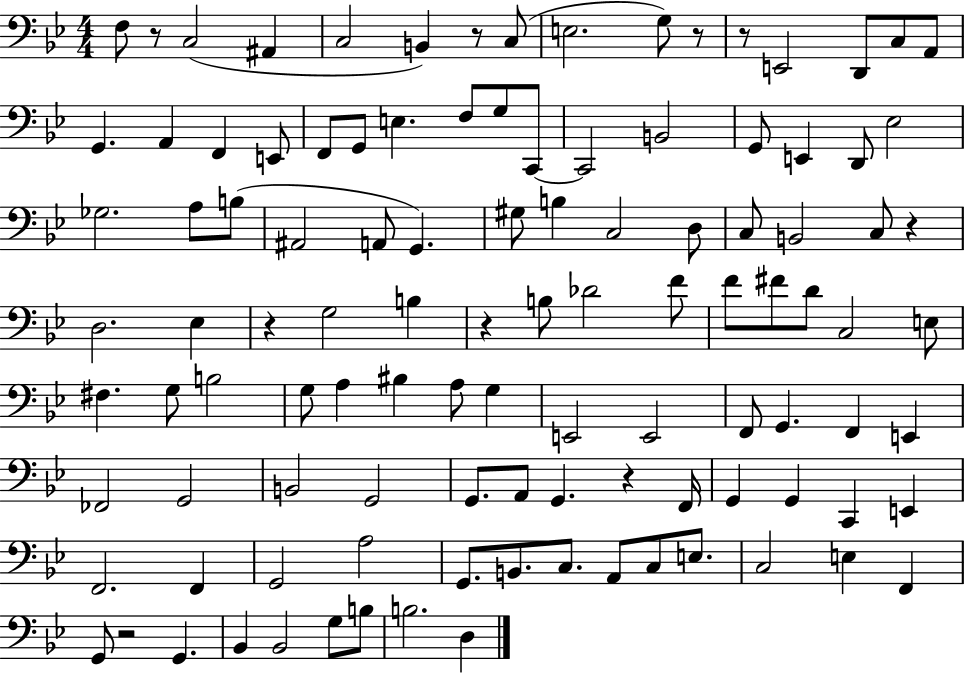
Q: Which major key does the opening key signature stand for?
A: Bb major